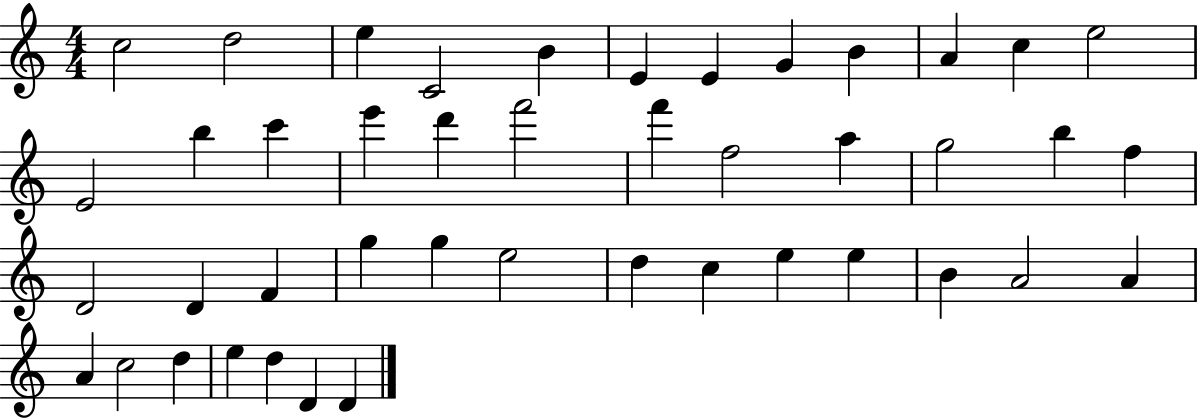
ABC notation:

X:1
T:
M:4/4
L:1/8
K:C
c4 d4 | e2 C4 B2 | E2 E2 G2 B2 | A2 c2 e4 |
E4 b2 c'2 | e'2 d'2 f'4 | f'2 f4 a2 | g4 b2 f2 |
D4 D2 F2 | g2 g2 e4 | d2 c2 e2 e2 | B2 A4 A2 |
A2 c4 d2 | e2 d2 D2 D2 |]